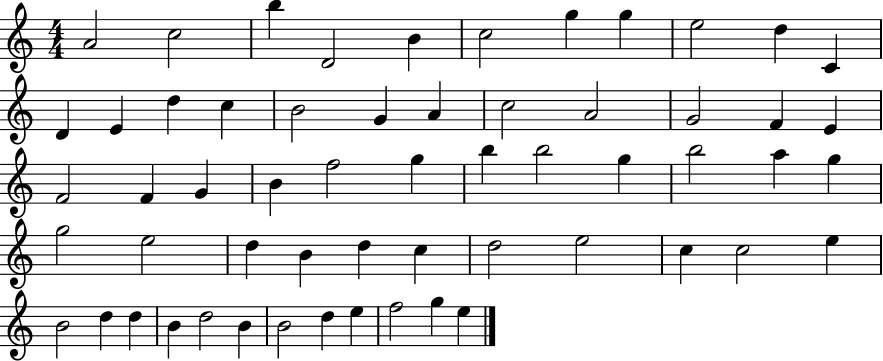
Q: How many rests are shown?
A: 0